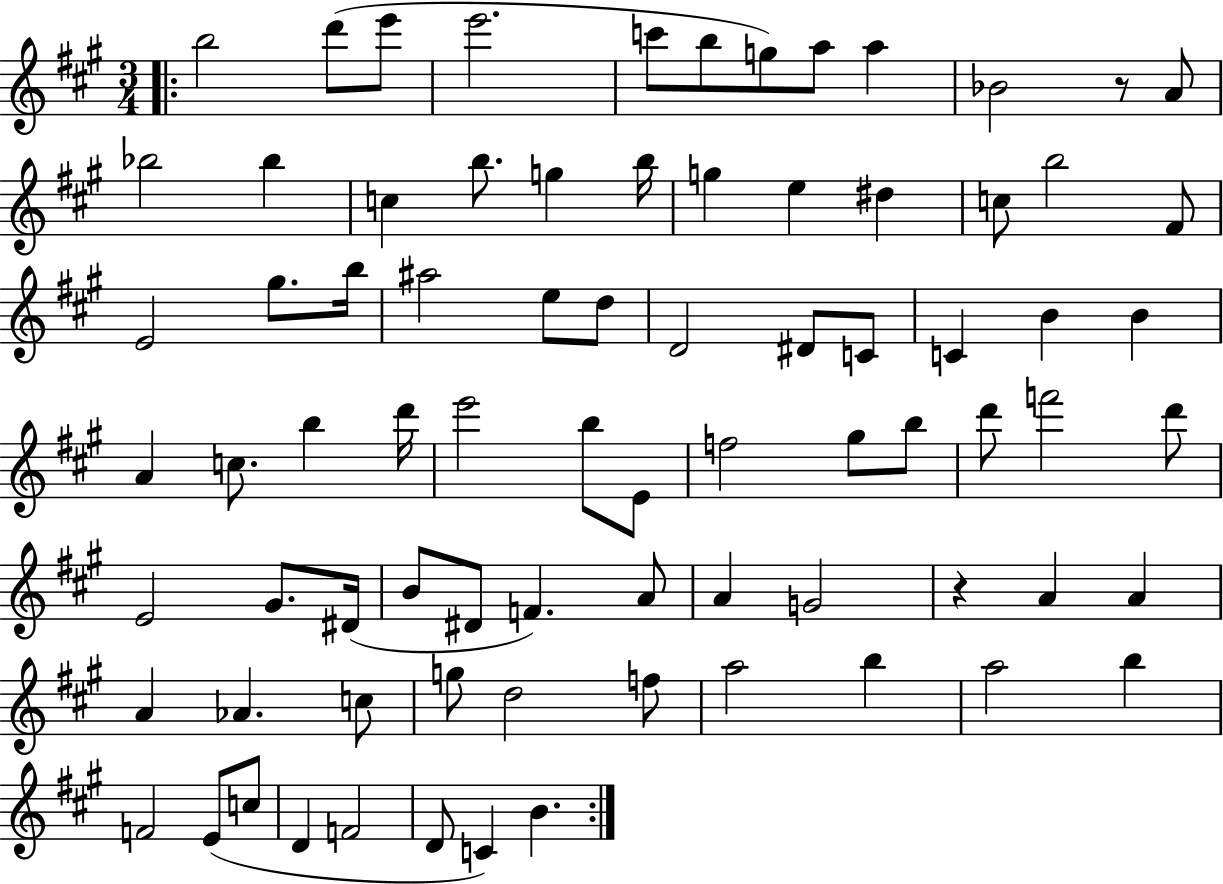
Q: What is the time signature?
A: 3/4